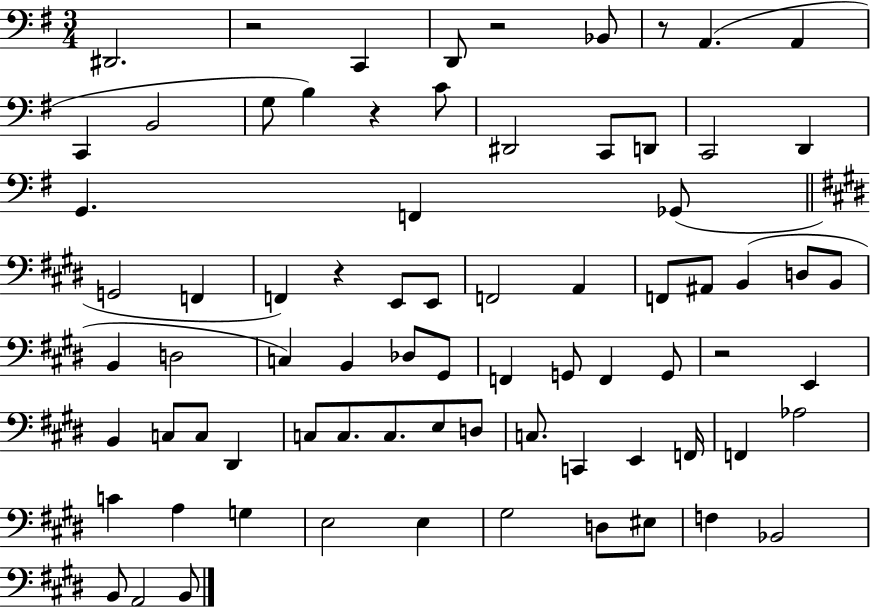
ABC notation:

X:1
T:
M:3/4
L:1/8
K:G clef=bass
^D,,6 | z4 C,,2 | D,, z4 _B,, | z (A,,3 A,,2 |
C,,2 B,,4 | G, B,2) z2 C | ^D,,4 C,, =D,, | C,,4 D,,2 |
G,,3 =F,,2 (_G,, ||
K:E clef=bass
=G,,4 =F,,2 | =F,,2) z2 E,, E,, | =F,,4 A,,2 | =F,, ^A,, (B,,2 =D, B,, |
B,,2 =D,4 | =C,2) B,,2 _D, G,, | =F,,2 =G,, =F,,2 =G,, | z4 E,,2 |
B,,2 =C, =C, D,,2 | =C, =C,3/2 =C,3/2 E, =D, | =C,3/2 =C,,2 E,,2 =F,,/2 | =F,,2 _A,4 |
=C2 A,2 =G,2 | E,4 E,2 | G,4 =D, ^E, | =F,2 _B,,4 |
B,, A,,4 B,, |]